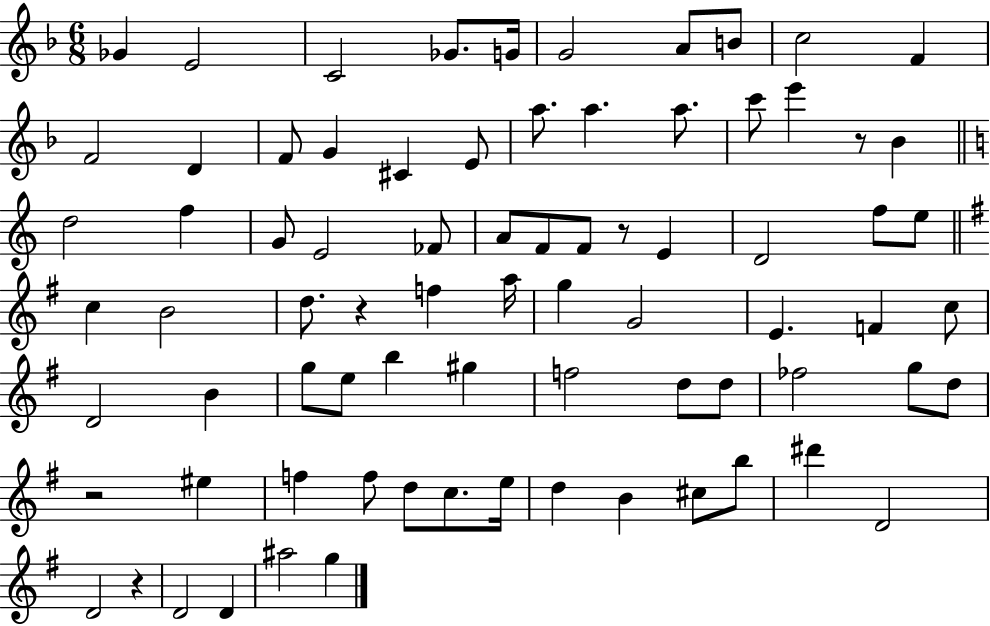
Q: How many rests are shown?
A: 5